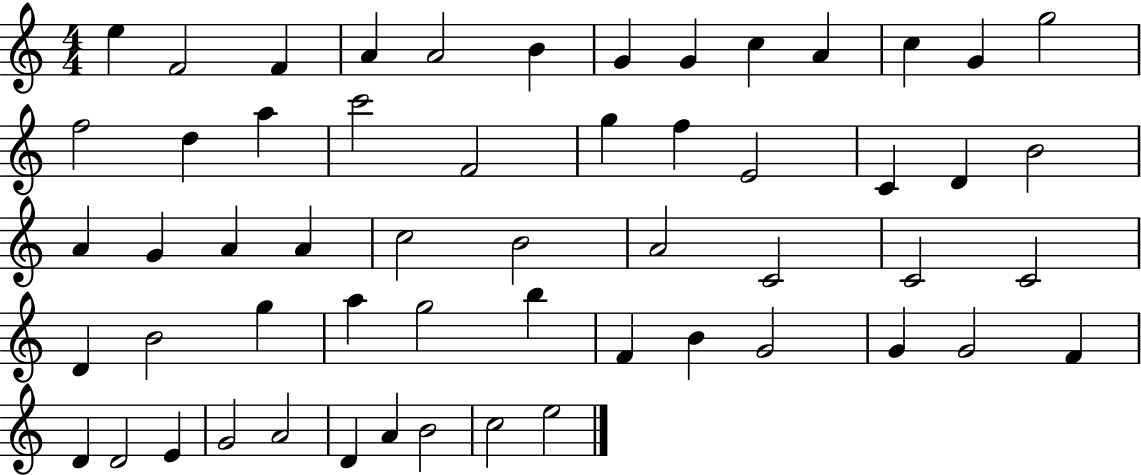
{
  \clef treble
  \numericTimeSignature
  \time 4/4
  \key c \major
  e''4 f'2 f'4 | a'4 a'2 b'4 | g'4 g'4 c''4 a'4 | c''4 g'4 g''2 | \break f''2 d''4 a''4 | c'''2 f'2 | g''4 f''4 e'2 | c'4 d'4 b'2 | \break a'4 g'4 a'4 a'4 | c''2 b'2 | a'2 c'2 | c'2 c'2 | \break d'4 b'2 g''4 | a''4 g''2 b''4 | f'4 b'4 g'2 | g'4 g'2 f'4 | \break d'4 d'2 e'4 | g'2 a'2 | d'4 a'4 b'2 | c''2 e''2 | \break \bar "|."
}